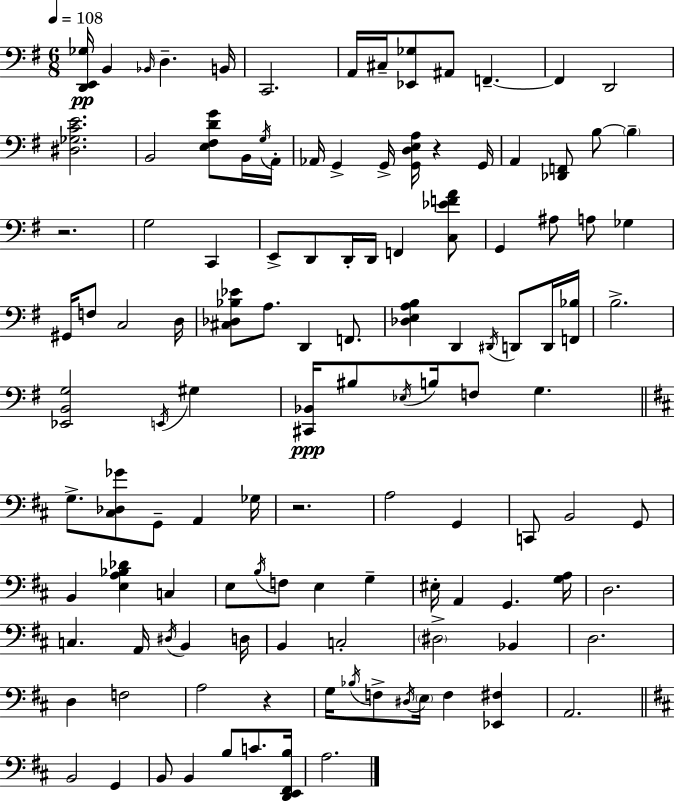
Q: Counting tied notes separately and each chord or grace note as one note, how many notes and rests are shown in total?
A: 120